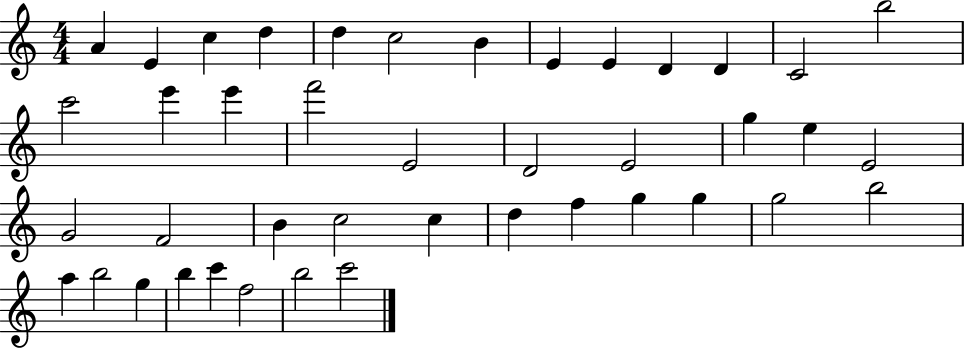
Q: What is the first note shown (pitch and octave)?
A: A4